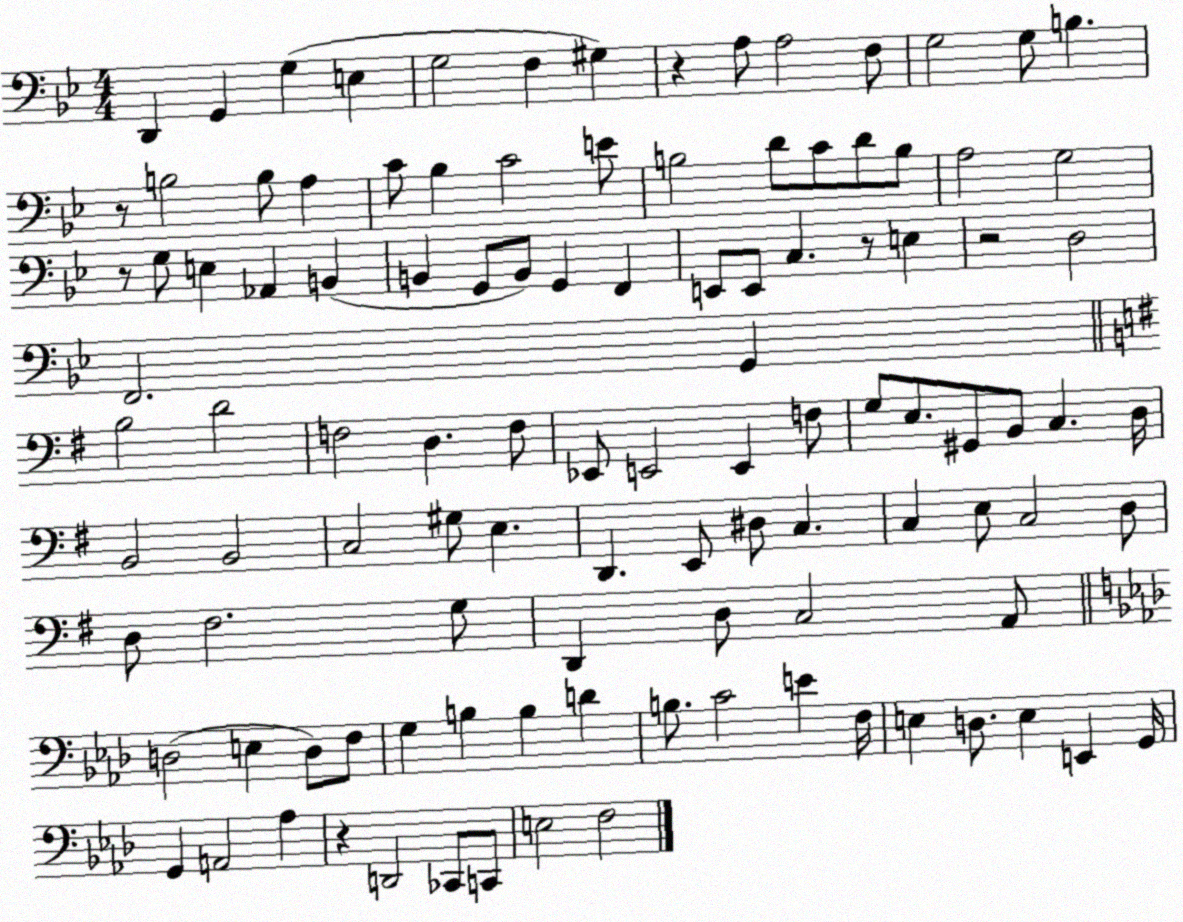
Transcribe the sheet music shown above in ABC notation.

X:1
T:
M:4/4
L:1/8
K:Bb clef=bass
D,,2 G,,2 (G,2 =E,2 | G,4 F,2 ^G,2) | z2 A, A,4 F, | G,4 G, =B,3 |
z =B,4 =B, A,2 | C B,2 C4 =E | =B,4 D C D =B, | A,4 G,4 |
z G, =E,2 _A,,2 (=B,,2 | =B,,2 G,, =B,,) G,,2 F,,2 | =E,, =E,, C,3 z =E,2 | z4 D,4 |
F,,6 G,,2 ||
K:G clef=bass
B,4 D4 | =F,4 D,3 =F, | _E,, =E,,4 =E,,2 =F, | G, E,3/2 ^G,, B,, C,3 D,/2 |
B,,4 B,,4 | C,4 ^G, E,3 | D,,3 E,, ^D, C,3 | C,2 E, C,4 D, |
D, F,6 G, | D,,2 D, C,4 A,, ||
K:Ab clef=bass
(=D,4 =E,2 =D,) F, | G,2 =B,2 =B,2 =D2 | =B,3/2 C4 =E2 F,/2 | =E,2 =D,3/2 =E,2 =E,,2 G,,/2 |
G,,2 =A,,4 _A,2 | z2 =D,,4 _C,, =C,, | =E,4 F,4 |]